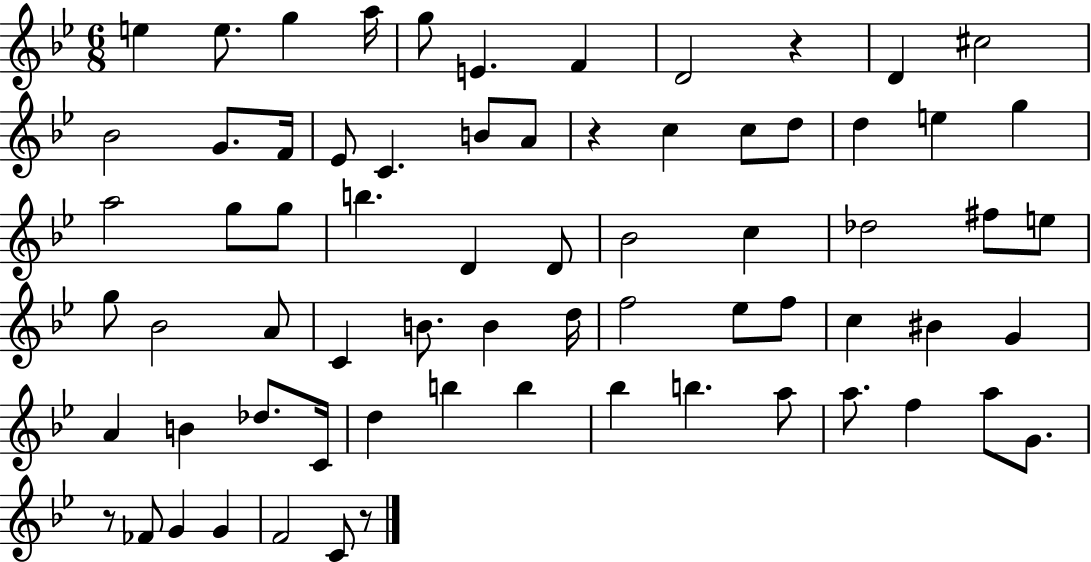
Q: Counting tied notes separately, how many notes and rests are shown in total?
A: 70